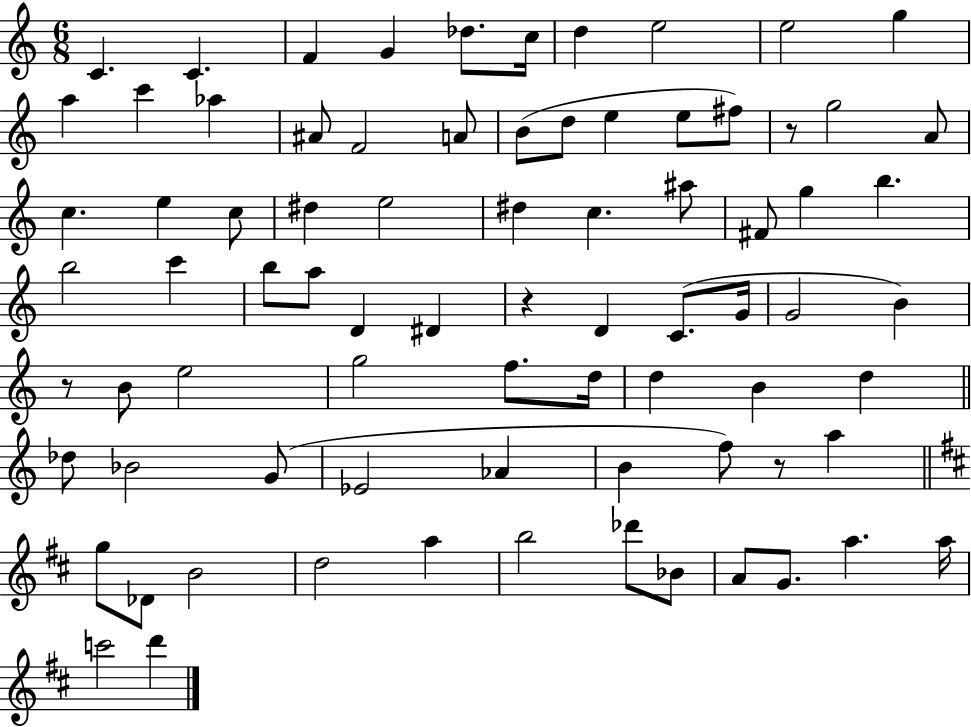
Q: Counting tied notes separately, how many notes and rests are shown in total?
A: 79